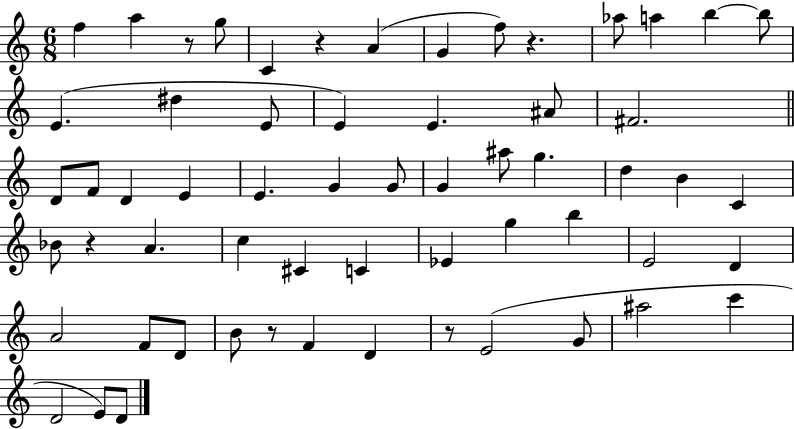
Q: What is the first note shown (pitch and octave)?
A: F5